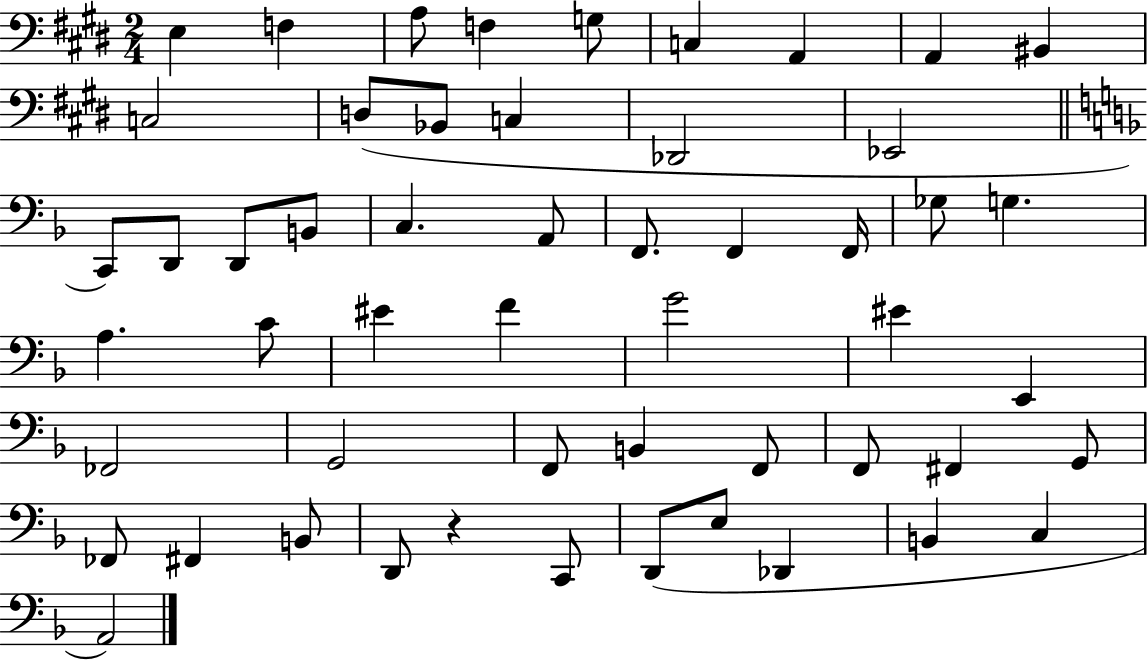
E3/q F3/q A3/e F3/q G3/e C3/q A2/q A2/q B#2/q C3/h D3/e Bb2/e C3/q Db2/h Eb2/h C2/e D2/e D2/e B2/e C3/q. A2/e F2/e. F2/q F2/s Gb3/e G3/q. A3/q. C4/e E#4/q F4/q G4/h E#4/q E2/q Fb2/h G2/h F2/e B2/q F2/e F2/e F#2/q G2/e Fb2/e F#2/q B2/e D2/e R/q C2/e D2/e E3/e Db2/q B2/q C3/q A2/h